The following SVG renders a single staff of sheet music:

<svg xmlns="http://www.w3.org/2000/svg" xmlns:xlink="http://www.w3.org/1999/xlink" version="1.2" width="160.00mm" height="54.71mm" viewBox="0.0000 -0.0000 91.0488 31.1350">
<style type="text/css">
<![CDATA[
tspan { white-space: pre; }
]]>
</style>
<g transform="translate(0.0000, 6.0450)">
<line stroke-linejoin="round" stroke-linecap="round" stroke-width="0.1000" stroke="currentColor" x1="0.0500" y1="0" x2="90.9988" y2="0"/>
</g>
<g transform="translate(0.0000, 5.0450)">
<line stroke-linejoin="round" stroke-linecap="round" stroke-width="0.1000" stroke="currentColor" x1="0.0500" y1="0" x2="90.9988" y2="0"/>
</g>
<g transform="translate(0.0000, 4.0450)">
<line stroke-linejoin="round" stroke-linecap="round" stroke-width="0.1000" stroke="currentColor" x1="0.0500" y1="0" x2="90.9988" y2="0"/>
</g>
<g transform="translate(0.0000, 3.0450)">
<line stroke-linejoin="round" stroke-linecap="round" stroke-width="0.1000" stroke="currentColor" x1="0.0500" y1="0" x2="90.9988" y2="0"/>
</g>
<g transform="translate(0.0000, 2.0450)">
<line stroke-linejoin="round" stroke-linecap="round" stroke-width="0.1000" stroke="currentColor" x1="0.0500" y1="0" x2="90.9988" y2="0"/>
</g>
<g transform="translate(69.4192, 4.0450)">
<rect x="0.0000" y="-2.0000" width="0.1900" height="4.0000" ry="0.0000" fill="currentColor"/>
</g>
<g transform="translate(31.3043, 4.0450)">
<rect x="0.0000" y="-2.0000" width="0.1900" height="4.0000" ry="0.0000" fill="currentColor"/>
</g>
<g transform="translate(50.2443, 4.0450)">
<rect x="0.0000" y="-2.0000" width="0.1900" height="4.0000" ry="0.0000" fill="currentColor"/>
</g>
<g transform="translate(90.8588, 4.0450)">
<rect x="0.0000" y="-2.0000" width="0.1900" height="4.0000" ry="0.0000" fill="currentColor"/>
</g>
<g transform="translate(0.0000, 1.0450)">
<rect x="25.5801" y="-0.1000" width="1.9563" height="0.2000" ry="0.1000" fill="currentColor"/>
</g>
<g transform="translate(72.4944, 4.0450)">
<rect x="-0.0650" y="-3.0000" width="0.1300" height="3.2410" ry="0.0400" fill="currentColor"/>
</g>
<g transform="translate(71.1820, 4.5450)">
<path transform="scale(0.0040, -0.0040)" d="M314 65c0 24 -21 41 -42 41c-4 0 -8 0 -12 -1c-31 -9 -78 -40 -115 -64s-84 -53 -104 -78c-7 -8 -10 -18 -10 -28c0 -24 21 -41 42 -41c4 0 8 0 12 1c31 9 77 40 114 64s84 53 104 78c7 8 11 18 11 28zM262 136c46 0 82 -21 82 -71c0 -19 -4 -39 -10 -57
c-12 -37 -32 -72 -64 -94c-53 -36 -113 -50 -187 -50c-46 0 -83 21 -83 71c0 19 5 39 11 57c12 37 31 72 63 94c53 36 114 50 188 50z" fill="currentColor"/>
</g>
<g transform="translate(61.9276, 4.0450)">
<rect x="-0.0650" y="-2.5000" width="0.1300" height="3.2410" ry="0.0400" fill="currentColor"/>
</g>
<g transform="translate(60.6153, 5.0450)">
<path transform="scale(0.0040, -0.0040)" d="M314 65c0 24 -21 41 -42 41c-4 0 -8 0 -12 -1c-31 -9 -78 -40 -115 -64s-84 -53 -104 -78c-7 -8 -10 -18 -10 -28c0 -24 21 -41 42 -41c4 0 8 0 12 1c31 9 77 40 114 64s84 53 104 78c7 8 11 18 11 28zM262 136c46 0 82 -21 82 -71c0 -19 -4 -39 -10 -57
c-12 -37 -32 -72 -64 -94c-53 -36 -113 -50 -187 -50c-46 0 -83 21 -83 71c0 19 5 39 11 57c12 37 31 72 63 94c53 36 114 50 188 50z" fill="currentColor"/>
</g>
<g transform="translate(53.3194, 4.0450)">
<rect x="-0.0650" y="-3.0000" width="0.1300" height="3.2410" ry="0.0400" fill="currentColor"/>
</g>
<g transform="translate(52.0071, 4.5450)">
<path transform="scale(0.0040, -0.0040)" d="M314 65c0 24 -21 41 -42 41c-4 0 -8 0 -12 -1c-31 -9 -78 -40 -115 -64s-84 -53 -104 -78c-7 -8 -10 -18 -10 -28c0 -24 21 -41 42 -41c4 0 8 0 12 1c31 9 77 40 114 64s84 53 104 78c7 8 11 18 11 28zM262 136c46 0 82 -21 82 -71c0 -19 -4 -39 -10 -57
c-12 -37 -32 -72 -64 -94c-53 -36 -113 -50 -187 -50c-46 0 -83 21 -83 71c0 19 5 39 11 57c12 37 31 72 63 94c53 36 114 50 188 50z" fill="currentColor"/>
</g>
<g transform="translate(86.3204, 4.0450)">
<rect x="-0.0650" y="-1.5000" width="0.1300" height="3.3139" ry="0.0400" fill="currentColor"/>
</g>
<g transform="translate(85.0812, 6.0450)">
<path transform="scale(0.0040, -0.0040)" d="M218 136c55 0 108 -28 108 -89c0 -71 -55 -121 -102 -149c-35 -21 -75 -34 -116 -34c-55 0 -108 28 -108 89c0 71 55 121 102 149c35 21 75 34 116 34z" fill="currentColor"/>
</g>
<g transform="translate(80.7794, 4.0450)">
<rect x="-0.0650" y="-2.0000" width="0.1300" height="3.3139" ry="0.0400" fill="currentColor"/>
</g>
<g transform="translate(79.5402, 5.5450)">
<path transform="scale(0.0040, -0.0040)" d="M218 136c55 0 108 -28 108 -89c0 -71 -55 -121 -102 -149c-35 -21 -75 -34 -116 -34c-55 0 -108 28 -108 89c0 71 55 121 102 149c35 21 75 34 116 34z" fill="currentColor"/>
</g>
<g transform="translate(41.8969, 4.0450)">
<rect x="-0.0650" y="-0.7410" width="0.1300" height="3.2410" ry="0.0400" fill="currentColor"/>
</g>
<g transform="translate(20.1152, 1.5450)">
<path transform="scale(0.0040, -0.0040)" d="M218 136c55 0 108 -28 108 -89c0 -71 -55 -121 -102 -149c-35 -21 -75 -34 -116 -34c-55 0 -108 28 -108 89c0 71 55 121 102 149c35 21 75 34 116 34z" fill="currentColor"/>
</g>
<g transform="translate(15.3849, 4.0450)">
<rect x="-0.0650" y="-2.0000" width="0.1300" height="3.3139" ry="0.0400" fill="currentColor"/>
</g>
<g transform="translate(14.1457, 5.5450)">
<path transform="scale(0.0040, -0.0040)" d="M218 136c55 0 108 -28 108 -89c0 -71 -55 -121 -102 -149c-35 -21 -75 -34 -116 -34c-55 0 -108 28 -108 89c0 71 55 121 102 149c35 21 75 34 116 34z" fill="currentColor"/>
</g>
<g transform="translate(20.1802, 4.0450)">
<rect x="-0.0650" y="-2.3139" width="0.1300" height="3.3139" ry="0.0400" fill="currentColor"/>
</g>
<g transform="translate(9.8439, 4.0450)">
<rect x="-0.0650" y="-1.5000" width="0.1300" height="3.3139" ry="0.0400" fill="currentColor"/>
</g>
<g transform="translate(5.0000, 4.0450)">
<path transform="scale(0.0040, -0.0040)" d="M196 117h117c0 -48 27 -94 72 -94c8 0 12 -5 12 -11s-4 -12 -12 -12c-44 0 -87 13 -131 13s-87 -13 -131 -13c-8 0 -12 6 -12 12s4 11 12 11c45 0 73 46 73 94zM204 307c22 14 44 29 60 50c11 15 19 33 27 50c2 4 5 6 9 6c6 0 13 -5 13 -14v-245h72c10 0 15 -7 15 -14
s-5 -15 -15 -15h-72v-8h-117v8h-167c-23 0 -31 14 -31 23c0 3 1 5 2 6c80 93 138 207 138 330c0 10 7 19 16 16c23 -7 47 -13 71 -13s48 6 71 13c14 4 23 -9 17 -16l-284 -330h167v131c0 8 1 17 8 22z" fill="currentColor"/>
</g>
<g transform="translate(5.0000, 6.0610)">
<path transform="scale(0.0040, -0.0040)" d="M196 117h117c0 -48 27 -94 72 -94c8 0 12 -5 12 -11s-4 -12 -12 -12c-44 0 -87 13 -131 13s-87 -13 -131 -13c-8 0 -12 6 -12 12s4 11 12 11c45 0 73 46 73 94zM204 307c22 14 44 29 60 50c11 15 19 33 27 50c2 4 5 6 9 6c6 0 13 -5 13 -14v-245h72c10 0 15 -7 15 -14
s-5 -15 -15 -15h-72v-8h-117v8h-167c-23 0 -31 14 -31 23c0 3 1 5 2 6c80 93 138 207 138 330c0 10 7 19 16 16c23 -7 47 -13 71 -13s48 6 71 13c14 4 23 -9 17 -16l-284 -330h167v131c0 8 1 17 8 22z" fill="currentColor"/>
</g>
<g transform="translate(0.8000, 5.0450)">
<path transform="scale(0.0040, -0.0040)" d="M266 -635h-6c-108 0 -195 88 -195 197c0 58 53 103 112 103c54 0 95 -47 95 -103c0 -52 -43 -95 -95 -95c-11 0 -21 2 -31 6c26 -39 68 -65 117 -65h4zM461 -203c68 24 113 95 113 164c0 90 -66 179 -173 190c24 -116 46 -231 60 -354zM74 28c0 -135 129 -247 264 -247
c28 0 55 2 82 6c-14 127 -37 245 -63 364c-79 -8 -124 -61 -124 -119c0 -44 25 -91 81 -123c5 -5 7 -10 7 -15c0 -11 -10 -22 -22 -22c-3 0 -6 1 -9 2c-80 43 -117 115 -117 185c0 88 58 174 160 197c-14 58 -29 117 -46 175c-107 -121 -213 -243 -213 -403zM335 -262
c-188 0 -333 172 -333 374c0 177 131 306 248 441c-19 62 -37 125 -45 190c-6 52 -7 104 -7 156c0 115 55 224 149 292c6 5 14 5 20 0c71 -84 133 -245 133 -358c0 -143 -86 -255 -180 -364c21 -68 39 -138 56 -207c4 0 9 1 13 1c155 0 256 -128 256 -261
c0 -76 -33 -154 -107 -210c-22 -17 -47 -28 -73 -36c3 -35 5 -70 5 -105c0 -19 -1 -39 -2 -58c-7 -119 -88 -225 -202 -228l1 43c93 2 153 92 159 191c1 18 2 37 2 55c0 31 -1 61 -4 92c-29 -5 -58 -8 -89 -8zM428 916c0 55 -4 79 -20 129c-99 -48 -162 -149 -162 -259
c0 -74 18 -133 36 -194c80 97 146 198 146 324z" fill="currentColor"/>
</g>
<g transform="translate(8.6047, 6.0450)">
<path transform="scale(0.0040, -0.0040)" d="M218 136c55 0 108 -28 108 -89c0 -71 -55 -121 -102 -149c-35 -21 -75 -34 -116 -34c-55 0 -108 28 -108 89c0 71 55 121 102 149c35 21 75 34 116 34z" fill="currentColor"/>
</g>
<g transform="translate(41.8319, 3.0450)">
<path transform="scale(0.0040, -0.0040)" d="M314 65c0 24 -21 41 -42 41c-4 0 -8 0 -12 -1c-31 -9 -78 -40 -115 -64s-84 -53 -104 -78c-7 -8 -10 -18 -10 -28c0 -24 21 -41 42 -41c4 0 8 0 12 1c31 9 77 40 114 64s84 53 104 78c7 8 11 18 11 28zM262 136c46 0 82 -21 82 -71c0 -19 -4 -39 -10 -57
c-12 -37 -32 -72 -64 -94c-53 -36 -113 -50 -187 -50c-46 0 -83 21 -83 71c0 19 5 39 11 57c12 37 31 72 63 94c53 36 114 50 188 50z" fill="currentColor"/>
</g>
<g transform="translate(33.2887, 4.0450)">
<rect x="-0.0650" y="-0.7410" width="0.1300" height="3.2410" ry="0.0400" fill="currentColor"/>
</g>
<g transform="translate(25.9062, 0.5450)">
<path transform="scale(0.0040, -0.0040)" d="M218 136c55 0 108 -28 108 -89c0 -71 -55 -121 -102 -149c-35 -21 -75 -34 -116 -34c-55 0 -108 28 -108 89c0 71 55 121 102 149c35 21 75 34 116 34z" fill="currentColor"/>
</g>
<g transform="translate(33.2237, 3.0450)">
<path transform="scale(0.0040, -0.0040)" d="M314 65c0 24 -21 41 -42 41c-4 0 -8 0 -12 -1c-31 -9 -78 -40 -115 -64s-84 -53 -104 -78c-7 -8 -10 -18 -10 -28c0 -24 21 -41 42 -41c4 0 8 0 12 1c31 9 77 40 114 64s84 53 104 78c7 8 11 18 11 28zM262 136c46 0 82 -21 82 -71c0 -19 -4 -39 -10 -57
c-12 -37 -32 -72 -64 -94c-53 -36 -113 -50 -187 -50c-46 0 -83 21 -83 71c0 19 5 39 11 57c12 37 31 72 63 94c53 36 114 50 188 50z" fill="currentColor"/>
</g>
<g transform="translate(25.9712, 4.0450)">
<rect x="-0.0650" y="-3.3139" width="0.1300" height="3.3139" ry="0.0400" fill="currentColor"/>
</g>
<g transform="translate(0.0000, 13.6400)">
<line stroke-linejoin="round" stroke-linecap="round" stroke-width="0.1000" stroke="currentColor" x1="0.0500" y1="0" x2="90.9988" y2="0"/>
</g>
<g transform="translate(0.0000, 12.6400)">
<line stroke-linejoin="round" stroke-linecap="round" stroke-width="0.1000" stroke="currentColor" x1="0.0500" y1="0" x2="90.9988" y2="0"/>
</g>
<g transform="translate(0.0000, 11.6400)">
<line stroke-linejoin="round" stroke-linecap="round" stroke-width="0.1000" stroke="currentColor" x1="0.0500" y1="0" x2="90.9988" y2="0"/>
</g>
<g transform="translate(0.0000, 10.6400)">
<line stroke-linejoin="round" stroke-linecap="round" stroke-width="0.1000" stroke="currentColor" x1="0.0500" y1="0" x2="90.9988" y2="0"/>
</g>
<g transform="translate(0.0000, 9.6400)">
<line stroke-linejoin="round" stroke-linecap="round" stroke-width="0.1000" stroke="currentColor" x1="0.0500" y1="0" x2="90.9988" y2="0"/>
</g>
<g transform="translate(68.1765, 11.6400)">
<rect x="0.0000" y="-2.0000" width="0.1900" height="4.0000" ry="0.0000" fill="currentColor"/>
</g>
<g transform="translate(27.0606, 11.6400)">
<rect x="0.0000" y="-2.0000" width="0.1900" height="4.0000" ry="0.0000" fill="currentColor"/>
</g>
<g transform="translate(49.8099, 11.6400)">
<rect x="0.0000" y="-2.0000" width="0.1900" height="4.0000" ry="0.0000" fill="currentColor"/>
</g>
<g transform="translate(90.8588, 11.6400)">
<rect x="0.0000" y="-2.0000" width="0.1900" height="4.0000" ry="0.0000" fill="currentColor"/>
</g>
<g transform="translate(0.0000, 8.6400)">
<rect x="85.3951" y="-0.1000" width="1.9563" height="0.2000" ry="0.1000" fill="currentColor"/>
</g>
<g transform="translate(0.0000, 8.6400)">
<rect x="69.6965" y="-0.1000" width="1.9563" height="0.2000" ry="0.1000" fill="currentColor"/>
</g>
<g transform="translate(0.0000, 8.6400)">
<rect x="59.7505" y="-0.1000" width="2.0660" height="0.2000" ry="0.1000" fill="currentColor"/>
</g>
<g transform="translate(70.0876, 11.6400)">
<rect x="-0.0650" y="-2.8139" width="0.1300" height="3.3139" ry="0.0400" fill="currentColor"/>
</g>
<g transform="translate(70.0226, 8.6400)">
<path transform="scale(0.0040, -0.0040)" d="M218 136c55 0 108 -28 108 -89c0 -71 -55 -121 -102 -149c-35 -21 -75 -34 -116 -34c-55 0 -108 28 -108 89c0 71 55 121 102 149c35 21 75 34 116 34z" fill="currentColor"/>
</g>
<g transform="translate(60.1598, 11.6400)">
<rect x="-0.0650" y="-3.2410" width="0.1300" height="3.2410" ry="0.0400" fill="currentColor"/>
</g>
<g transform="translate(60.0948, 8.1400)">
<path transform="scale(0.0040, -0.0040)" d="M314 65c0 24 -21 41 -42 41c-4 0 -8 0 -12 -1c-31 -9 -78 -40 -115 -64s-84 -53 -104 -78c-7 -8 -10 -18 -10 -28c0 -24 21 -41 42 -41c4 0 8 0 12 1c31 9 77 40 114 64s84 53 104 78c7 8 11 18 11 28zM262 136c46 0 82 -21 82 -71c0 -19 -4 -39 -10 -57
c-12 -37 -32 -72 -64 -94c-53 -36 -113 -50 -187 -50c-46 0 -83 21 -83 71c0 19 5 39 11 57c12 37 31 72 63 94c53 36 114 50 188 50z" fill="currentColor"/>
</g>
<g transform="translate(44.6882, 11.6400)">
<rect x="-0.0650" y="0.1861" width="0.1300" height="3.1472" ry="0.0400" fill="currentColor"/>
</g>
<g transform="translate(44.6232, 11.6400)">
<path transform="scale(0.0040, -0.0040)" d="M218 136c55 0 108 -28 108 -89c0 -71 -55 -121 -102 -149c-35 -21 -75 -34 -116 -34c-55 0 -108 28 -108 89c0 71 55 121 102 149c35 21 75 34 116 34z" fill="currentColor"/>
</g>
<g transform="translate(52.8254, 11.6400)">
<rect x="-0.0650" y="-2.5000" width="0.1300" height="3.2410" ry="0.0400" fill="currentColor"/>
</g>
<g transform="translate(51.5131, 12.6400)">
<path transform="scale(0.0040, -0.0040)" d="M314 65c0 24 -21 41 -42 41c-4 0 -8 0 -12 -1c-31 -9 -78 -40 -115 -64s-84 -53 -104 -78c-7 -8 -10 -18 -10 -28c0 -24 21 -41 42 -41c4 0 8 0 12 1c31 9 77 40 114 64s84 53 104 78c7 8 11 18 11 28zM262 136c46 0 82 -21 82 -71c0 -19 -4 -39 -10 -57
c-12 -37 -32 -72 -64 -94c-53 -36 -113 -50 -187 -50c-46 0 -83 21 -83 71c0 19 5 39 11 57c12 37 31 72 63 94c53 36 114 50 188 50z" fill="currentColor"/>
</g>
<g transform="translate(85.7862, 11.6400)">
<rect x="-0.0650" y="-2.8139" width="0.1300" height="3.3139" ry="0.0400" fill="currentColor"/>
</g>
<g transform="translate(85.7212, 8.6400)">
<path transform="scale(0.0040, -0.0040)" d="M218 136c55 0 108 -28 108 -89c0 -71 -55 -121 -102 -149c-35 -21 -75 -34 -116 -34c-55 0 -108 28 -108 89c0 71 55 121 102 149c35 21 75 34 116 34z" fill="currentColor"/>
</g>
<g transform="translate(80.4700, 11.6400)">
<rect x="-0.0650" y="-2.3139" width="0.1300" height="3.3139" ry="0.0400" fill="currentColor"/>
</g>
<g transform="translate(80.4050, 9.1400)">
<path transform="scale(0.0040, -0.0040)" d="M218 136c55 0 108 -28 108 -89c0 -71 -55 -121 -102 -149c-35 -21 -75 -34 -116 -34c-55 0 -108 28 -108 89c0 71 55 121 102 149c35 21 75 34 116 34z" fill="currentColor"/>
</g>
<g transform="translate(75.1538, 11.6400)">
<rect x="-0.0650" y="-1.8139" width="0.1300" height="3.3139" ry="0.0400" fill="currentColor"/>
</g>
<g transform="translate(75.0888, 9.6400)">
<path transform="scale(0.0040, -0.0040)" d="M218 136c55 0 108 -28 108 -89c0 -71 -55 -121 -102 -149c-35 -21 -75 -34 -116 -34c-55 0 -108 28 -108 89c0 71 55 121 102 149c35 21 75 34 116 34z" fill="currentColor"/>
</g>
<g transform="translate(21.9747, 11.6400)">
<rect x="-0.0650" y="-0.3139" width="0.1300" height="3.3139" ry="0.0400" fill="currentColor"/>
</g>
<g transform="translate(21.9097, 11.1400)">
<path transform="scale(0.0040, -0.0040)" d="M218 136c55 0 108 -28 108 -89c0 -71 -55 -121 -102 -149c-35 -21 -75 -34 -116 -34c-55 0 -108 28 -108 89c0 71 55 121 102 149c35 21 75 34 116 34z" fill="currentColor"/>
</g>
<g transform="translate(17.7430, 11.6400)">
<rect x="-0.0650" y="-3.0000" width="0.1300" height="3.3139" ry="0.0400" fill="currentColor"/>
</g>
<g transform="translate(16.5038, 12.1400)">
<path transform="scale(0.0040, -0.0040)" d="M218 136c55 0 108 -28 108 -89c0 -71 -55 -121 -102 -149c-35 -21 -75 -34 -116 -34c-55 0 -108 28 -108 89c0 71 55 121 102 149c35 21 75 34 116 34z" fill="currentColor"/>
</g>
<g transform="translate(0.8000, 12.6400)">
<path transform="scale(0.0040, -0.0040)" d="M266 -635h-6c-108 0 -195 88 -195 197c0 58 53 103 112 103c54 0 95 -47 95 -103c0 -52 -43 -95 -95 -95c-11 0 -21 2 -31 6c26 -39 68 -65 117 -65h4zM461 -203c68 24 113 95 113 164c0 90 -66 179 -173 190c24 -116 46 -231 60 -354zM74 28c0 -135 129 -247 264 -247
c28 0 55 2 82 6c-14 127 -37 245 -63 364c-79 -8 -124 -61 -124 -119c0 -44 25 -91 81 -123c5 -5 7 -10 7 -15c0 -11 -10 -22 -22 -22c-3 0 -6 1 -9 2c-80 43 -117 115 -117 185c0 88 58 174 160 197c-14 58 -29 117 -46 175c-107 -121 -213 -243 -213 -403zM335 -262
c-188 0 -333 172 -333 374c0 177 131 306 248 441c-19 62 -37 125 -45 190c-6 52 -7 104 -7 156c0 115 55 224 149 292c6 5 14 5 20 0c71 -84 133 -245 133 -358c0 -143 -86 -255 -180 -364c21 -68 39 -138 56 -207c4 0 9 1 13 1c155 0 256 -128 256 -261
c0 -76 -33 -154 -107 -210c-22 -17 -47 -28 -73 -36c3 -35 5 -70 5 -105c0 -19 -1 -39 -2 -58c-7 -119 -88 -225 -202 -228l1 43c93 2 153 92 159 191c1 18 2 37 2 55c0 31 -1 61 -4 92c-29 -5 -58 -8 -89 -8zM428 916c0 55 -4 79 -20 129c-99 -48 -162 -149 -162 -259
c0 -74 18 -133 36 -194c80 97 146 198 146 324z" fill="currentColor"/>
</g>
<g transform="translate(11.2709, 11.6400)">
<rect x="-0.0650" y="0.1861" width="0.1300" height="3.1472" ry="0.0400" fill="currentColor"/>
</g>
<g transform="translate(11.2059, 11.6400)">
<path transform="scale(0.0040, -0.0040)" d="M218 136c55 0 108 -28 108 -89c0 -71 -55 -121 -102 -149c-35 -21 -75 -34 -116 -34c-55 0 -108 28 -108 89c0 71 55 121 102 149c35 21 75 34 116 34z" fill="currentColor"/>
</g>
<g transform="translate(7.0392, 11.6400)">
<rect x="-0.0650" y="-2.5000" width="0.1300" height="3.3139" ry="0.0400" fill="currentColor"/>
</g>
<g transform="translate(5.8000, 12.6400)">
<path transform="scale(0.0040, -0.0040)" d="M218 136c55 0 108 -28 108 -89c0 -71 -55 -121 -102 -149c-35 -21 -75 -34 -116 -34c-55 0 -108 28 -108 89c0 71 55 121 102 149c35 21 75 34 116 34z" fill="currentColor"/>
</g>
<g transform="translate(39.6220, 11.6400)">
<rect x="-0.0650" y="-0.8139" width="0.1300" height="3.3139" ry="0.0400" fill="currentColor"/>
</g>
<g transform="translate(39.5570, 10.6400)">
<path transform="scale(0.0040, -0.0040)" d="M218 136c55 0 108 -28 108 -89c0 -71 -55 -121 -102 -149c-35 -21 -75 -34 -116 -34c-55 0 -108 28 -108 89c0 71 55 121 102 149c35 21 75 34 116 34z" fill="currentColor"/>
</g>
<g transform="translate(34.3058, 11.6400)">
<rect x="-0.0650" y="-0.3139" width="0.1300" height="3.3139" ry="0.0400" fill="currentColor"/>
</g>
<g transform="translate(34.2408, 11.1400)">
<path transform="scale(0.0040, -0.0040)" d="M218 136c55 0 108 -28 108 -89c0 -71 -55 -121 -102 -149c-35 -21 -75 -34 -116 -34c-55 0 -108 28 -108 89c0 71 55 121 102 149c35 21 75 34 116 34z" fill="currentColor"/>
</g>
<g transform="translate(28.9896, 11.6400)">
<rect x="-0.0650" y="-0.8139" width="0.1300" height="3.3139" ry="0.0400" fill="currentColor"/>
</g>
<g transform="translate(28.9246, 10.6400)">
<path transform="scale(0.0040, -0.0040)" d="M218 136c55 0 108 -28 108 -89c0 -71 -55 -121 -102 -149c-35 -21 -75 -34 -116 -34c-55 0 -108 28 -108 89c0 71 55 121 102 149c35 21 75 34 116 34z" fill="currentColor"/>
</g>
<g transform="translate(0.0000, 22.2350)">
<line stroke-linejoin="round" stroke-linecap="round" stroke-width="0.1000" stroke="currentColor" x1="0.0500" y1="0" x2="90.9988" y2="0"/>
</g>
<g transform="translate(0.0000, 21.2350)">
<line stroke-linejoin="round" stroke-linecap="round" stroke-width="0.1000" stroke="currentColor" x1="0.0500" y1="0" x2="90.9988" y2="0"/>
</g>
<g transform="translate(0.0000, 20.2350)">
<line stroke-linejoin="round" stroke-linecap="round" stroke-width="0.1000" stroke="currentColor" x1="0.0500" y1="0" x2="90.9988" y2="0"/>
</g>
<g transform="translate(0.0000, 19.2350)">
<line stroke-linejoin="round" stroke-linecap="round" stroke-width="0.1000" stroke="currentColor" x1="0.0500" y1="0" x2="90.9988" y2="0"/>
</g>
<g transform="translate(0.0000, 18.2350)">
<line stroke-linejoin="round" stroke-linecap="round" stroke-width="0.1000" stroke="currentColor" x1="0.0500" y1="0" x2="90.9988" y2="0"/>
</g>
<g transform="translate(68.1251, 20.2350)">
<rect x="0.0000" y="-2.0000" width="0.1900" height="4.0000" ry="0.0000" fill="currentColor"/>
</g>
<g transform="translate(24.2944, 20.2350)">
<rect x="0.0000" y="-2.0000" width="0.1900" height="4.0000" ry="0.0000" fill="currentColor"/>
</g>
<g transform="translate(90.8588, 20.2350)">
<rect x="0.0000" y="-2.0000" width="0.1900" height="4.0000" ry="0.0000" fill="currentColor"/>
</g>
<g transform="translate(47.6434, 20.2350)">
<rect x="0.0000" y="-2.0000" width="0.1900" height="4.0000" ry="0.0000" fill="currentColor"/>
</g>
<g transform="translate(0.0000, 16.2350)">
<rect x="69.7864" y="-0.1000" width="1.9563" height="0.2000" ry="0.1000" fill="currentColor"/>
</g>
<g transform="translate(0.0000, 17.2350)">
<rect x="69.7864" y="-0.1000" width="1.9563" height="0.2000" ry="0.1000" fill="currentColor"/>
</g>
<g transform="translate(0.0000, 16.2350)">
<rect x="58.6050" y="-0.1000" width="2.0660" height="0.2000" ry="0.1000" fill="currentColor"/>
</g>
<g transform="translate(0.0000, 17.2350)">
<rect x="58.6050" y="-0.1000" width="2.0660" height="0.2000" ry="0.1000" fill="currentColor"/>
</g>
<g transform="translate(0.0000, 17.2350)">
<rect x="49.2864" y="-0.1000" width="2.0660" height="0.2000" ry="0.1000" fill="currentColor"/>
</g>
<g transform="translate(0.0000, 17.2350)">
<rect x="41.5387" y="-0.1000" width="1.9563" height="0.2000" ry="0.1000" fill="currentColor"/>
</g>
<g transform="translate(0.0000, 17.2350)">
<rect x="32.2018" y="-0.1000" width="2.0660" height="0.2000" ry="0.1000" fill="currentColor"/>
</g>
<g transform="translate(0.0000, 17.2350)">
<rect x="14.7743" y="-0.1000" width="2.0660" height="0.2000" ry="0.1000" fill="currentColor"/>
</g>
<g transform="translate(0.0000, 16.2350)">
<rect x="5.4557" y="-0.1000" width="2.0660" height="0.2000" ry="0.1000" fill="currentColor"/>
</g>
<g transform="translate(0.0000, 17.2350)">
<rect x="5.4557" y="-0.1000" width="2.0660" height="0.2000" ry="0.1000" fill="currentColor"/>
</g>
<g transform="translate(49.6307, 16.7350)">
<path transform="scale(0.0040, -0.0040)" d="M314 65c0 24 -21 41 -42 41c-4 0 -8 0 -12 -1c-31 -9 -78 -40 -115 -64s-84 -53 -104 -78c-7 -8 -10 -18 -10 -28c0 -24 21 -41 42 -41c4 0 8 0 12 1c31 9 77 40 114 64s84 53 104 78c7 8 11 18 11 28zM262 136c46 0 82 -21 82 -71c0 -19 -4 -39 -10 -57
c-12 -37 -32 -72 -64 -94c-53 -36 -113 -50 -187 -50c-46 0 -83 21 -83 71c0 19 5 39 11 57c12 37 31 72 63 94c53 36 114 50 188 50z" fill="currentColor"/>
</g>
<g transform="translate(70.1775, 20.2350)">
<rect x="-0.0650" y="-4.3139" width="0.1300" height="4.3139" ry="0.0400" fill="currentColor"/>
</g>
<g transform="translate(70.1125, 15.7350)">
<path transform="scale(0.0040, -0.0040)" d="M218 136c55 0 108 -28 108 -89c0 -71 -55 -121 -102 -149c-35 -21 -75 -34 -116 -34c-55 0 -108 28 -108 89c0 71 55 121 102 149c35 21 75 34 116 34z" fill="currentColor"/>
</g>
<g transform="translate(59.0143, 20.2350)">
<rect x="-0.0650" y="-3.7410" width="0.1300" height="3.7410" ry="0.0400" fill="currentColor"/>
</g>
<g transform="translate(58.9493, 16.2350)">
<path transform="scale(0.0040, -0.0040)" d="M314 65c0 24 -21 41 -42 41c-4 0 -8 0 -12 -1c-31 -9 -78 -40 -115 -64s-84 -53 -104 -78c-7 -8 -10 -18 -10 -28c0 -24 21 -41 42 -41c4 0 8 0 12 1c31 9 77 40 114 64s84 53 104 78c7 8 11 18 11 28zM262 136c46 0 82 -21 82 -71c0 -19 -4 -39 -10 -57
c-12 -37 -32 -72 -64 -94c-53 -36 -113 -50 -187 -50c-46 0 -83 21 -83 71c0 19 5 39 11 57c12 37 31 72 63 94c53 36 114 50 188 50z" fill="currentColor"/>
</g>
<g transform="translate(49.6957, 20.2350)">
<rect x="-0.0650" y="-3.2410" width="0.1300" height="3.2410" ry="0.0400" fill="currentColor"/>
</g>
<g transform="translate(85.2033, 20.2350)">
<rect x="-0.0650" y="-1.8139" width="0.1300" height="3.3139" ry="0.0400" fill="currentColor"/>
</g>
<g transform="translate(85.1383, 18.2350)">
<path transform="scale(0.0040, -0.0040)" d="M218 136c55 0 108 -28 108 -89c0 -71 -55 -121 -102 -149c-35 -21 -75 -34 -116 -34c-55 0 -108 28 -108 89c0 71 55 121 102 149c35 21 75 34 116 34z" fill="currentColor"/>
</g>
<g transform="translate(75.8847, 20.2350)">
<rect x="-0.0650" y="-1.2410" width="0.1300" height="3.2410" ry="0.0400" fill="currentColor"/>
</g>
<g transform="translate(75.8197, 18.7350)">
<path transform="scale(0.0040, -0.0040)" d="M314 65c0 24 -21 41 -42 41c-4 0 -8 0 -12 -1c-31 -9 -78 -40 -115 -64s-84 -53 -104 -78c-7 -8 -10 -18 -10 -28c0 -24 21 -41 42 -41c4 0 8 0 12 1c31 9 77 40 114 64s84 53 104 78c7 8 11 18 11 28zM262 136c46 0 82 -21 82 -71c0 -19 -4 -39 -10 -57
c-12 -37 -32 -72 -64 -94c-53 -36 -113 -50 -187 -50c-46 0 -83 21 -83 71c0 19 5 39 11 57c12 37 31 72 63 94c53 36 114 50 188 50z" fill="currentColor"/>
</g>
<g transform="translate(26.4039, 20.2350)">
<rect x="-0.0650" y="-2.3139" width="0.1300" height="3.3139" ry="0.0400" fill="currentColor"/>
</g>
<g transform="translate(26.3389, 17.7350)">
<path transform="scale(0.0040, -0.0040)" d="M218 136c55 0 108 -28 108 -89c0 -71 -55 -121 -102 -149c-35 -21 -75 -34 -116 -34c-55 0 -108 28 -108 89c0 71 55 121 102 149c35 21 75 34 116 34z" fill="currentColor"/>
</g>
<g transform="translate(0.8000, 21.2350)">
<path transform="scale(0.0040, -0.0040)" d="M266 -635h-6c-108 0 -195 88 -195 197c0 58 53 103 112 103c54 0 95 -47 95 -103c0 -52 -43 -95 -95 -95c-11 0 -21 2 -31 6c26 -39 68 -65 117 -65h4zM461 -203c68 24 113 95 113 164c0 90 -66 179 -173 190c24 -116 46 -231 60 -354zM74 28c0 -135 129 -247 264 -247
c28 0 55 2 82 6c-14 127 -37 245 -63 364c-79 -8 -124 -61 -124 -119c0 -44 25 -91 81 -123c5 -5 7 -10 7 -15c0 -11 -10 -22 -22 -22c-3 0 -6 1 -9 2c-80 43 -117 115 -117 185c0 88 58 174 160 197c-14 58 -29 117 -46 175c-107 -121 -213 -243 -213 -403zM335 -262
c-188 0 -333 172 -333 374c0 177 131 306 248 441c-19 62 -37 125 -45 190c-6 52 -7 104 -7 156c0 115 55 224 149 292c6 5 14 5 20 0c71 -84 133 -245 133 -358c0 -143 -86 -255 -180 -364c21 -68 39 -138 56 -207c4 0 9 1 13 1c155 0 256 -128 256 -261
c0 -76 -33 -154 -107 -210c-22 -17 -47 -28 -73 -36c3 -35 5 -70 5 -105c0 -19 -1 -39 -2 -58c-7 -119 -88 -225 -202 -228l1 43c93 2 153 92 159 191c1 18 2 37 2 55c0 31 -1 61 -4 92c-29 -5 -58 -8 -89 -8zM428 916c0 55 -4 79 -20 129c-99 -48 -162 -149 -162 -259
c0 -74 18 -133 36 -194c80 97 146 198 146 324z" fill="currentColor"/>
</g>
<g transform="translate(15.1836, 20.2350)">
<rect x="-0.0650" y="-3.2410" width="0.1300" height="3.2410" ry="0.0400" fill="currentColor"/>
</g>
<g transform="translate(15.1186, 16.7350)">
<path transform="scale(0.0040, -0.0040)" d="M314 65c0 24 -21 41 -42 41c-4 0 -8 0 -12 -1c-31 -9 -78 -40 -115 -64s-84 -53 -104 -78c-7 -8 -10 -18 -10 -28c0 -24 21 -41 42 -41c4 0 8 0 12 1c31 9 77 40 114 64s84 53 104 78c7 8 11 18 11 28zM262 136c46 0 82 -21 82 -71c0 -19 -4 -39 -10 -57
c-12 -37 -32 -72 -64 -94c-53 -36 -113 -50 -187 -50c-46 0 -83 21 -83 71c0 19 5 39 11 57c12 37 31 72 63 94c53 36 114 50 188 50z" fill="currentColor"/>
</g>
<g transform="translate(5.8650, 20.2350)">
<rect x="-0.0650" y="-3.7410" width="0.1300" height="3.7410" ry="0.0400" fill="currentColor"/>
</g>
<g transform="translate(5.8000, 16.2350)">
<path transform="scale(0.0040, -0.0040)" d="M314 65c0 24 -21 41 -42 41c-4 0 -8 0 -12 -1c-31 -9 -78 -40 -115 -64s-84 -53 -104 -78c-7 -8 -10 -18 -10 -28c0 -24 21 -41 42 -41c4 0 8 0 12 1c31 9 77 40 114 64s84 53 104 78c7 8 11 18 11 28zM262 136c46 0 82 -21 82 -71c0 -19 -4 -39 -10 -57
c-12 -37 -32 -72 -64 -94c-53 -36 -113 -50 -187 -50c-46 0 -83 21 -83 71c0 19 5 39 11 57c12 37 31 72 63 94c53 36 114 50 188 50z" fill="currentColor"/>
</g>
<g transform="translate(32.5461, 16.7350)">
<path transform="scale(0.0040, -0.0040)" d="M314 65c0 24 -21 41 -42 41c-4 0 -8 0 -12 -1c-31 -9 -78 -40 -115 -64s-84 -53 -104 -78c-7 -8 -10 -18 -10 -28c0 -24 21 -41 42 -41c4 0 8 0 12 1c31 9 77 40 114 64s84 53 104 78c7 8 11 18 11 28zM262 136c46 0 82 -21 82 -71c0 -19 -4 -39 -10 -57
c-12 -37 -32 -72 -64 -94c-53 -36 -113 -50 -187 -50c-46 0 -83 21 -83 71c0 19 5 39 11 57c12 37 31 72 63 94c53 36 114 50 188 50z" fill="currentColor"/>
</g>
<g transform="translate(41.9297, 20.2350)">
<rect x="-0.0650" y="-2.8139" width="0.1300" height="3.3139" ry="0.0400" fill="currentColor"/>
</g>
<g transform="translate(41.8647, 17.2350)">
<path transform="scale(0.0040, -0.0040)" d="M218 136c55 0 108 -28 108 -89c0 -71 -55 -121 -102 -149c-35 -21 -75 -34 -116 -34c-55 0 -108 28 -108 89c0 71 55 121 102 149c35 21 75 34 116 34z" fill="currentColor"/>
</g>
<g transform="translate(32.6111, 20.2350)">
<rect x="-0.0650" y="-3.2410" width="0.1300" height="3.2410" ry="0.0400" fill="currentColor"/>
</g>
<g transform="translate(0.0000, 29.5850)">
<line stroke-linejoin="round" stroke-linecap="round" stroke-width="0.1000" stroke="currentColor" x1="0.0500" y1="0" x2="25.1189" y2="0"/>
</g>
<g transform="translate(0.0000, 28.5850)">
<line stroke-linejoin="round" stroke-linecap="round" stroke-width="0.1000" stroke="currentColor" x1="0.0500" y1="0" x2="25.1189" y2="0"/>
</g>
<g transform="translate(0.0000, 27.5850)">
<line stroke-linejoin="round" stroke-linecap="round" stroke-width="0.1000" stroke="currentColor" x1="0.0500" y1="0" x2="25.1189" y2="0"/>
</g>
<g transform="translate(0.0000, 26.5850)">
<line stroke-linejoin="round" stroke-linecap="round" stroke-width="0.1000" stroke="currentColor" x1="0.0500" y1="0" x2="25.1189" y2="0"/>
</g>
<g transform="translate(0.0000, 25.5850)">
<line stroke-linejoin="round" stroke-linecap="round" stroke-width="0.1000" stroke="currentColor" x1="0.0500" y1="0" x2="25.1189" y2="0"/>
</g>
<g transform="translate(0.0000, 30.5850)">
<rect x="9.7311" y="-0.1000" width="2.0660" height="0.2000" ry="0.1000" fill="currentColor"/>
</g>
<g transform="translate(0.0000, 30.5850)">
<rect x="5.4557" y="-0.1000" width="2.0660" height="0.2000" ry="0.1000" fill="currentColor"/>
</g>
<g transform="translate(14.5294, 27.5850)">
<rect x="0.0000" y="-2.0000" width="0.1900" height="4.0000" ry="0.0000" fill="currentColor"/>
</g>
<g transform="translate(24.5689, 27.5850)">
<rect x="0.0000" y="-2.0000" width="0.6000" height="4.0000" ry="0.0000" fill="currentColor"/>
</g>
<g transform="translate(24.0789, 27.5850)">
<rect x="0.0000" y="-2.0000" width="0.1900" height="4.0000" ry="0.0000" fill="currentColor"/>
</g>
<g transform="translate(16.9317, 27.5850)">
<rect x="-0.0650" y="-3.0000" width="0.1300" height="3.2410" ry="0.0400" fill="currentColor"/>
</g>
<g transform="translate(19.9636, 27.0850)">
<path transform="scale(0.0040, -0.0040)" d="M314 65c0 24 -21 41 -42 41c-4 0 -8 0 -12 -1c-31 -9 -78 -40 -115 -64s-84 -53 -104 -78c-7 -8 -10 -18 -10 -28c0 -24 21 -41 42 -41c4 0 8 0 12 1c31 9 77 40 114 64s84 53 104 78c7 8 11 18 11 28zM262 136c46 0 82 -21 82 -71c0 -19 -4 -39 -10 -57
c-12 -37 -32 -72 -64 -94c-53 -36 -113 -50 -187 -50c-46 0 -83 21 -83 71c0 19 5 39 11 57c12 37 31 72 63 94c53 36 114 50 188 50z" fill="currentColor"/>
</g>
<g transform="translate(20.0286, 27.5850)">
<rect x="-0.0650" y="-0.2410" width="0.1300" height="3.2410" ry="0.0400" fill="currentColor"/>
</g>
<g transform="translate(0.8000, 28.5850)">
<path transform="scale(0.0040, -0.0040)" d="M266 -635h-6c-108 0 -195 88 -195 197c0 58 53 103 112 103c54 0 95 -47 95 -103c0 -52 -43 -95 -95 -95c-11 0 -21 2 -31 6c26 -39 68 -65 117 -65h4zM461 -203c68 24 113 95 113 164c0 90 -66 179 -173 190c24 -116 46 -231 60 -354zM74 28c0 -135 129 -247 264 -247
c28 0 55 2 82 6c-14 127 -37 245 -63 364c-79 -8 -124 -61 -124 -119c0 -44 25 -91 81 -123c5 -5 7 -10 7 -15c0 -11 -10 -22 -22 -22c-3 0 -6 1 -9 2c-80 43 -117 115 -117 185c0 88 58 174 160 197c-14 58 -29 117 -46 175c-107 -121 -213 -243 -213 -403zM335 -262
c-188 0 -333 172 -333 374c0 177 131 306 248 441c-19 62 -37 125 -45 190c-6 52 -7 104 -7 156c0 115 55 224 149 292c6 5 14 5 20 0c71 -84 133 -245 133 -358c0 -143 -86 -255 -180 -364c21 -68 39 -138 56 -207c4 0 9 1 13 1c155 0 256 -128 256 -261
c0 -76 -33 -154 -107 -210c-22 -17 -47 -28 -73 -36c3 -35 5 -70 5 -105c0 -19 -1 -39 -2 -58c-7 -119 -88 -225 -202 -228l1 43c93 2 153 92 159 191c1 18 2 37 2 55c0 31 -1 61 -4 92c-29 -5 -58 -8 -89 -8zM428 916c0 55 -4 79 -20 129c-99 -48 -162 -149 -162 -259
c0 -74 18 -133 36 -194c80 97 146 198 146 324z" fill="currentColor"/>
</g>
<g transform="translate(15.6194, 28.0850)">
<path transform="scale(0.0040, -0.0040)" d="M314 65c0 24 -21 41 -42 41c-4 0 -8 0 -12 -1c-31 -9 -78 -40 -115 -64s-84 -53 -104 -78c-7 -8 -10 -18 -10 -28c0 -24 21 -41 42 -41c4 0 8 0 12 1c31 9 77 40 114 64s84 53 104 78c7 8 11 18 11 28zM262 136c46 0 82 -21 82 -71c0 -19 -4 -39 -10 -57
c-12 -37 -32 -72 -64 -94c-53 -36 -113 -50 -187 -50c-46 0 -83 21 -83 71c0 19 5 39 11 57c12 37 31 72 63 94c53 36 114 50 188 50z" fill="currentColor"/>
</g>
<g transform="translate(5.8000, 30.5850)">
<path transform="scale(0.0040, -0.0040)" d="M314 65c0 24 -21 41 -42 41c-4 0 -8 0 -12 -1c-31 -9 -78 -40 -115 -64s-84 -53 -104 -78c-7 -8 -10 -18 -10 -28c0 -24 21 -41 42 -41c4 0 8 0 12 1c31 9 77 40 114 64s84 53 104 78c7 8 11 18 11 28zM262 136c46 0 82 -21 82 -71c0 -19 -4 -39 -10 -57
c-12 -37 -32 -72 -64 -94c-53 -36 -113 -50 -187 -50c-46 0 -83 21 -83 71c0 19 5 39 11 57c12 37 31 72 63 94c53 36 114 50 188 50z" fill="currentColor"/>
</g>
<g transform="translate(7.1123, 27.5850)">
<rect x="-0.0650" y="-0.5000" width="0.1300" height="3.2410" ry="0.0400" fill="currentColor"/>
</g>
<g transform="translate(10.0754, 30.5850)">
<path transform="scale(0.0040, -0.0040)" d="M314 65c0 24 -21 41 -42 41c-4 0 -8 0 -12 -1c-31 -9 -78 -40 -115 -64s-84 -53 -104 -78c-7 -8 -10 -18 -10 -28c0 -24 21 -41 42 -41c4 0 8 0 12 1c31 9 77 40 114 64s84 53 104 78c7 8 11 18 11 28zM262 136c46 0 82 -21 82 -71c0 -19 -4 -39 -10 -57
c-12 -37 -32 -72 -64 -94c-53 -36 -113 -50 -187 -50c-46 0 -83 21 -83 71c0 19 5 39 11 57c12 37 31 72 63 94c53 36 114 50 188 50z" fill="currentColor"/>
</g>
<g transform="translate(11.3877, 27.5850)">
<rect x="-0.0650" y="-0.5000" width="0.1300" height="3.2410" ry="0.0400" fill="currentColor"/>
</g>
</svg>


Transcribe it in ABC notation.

X:1
T:
M:4/4
L:1/8
K:C
E2 F2 g2 b2 | d4 d4 | A4 G4 | A4 F2 E2 |
G2 B2 A2 c2 | d2 c2 d2 B2 | G4 b4 | a2 f2 g2 a2 |
c'4 b4 | g2 b4 a2 | b4 c'4 | d'2 e4 f2 |
C4 C4 | A4 c4 |]